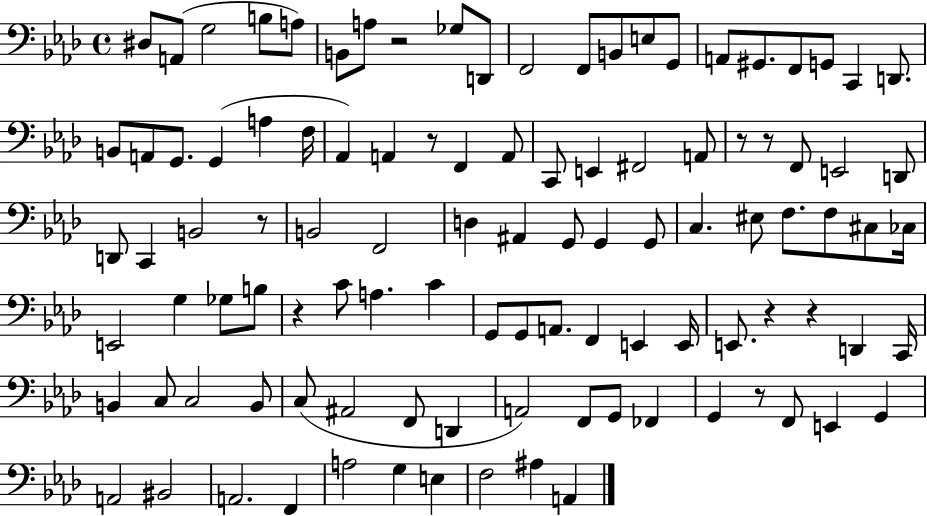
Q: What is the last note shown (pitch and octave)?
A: A2